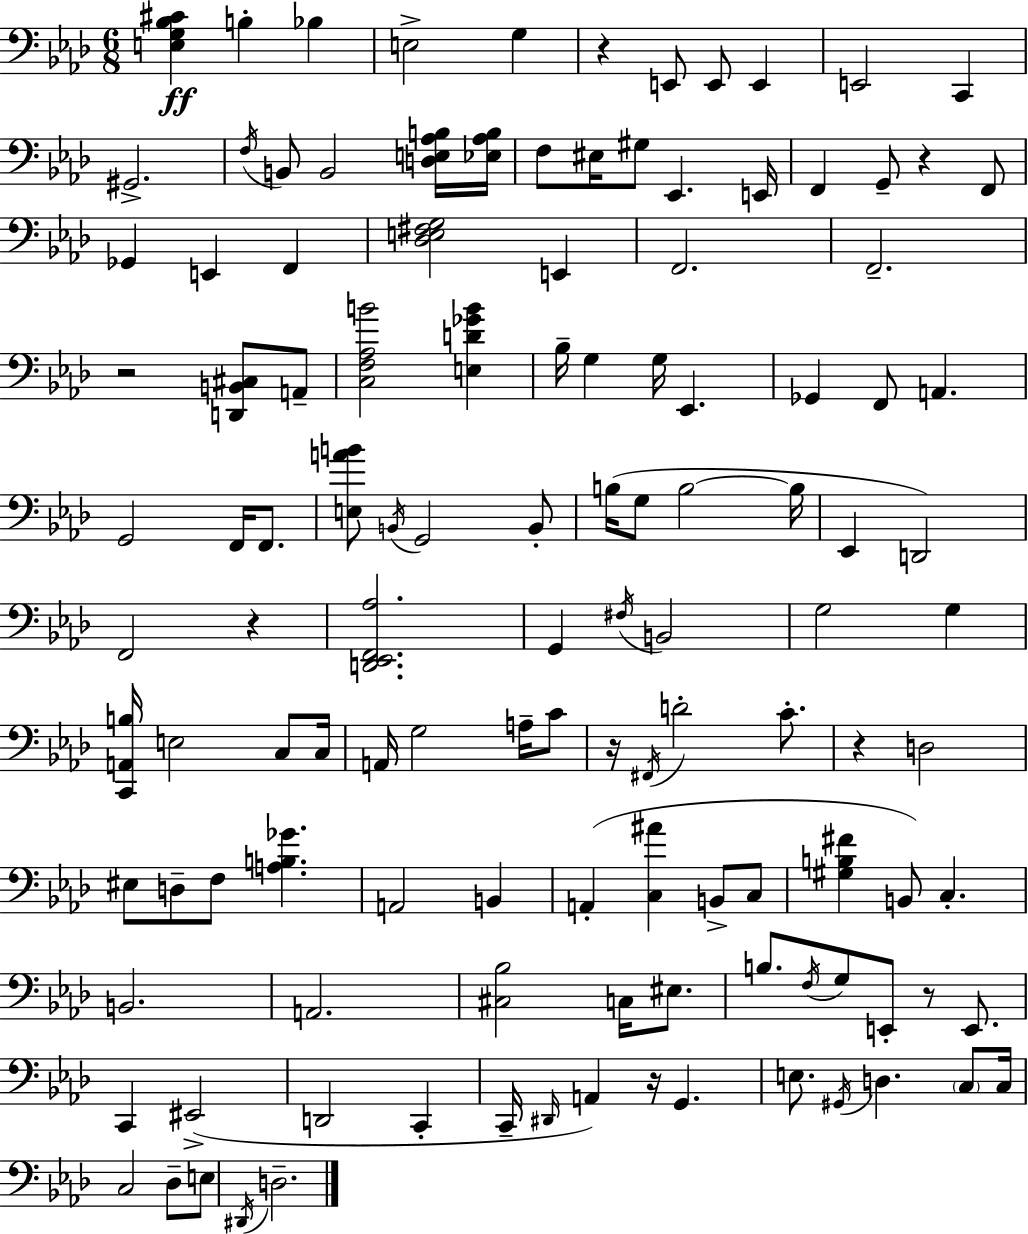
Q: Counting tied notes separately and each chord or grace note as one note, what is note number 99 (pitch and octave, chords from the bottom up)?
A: E#2